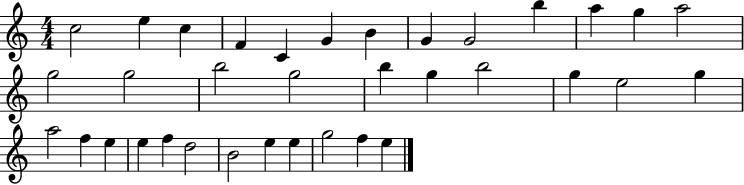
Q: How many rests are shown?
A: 0